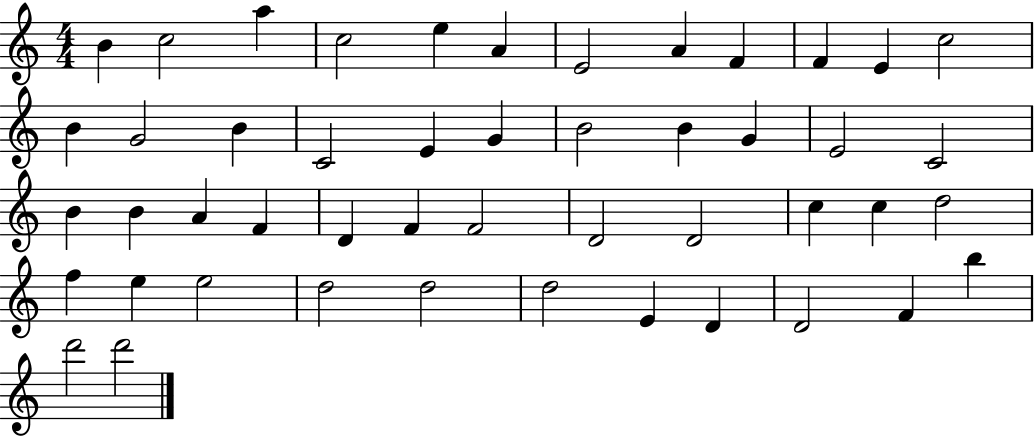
B4/q C5/h A5/q C5/h E5/q A4/q E4/h A4/q F4/q F4/q E4/q C5/h B4/q G4/h B4/q C4/h E4/q G4/q B4/h B4/q G4/q E4/h C4/h B4/q B4/q A4/q F4/q D4/q F4/q F4/h D4/h D4/h C5/q C5/q D5/h F5/q E5/q E5/h D5/h D5/h D5/h E4/q D4/q D4/h F4/q B5/q D6/h D6/h